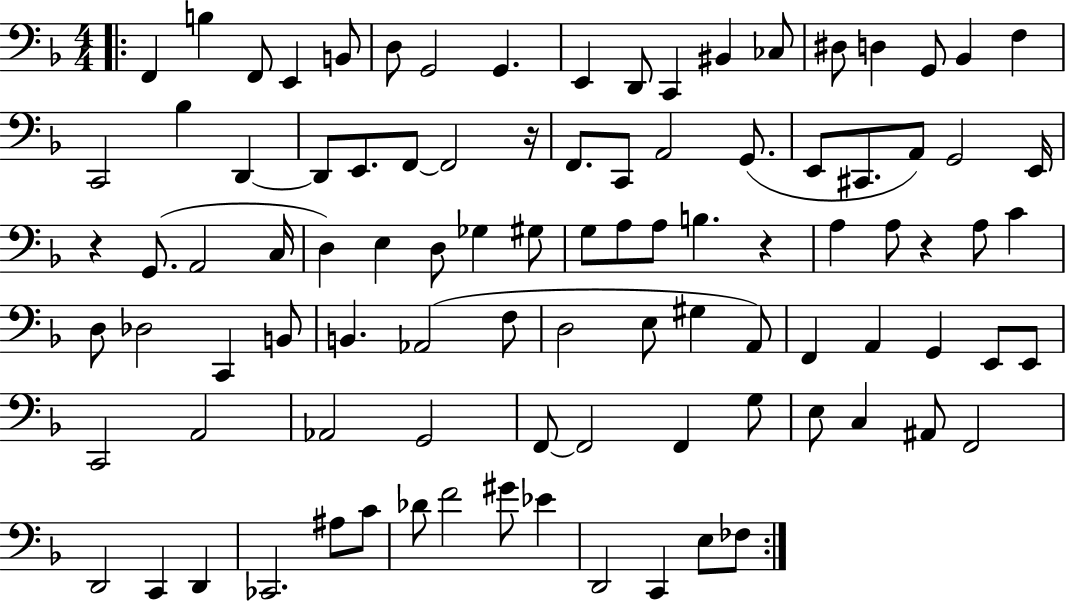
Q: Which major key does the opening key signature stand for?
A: F major